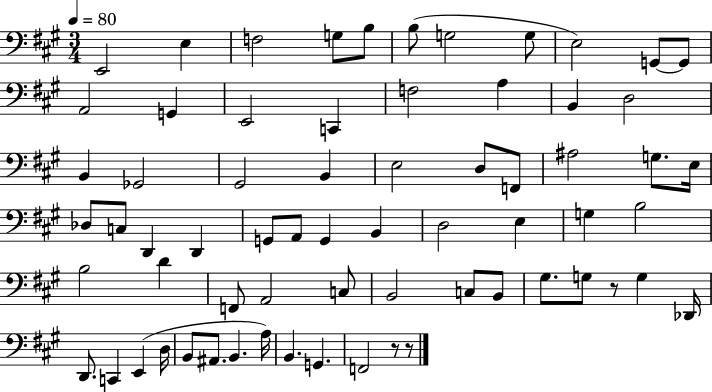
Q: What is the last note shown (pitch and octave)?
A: F2